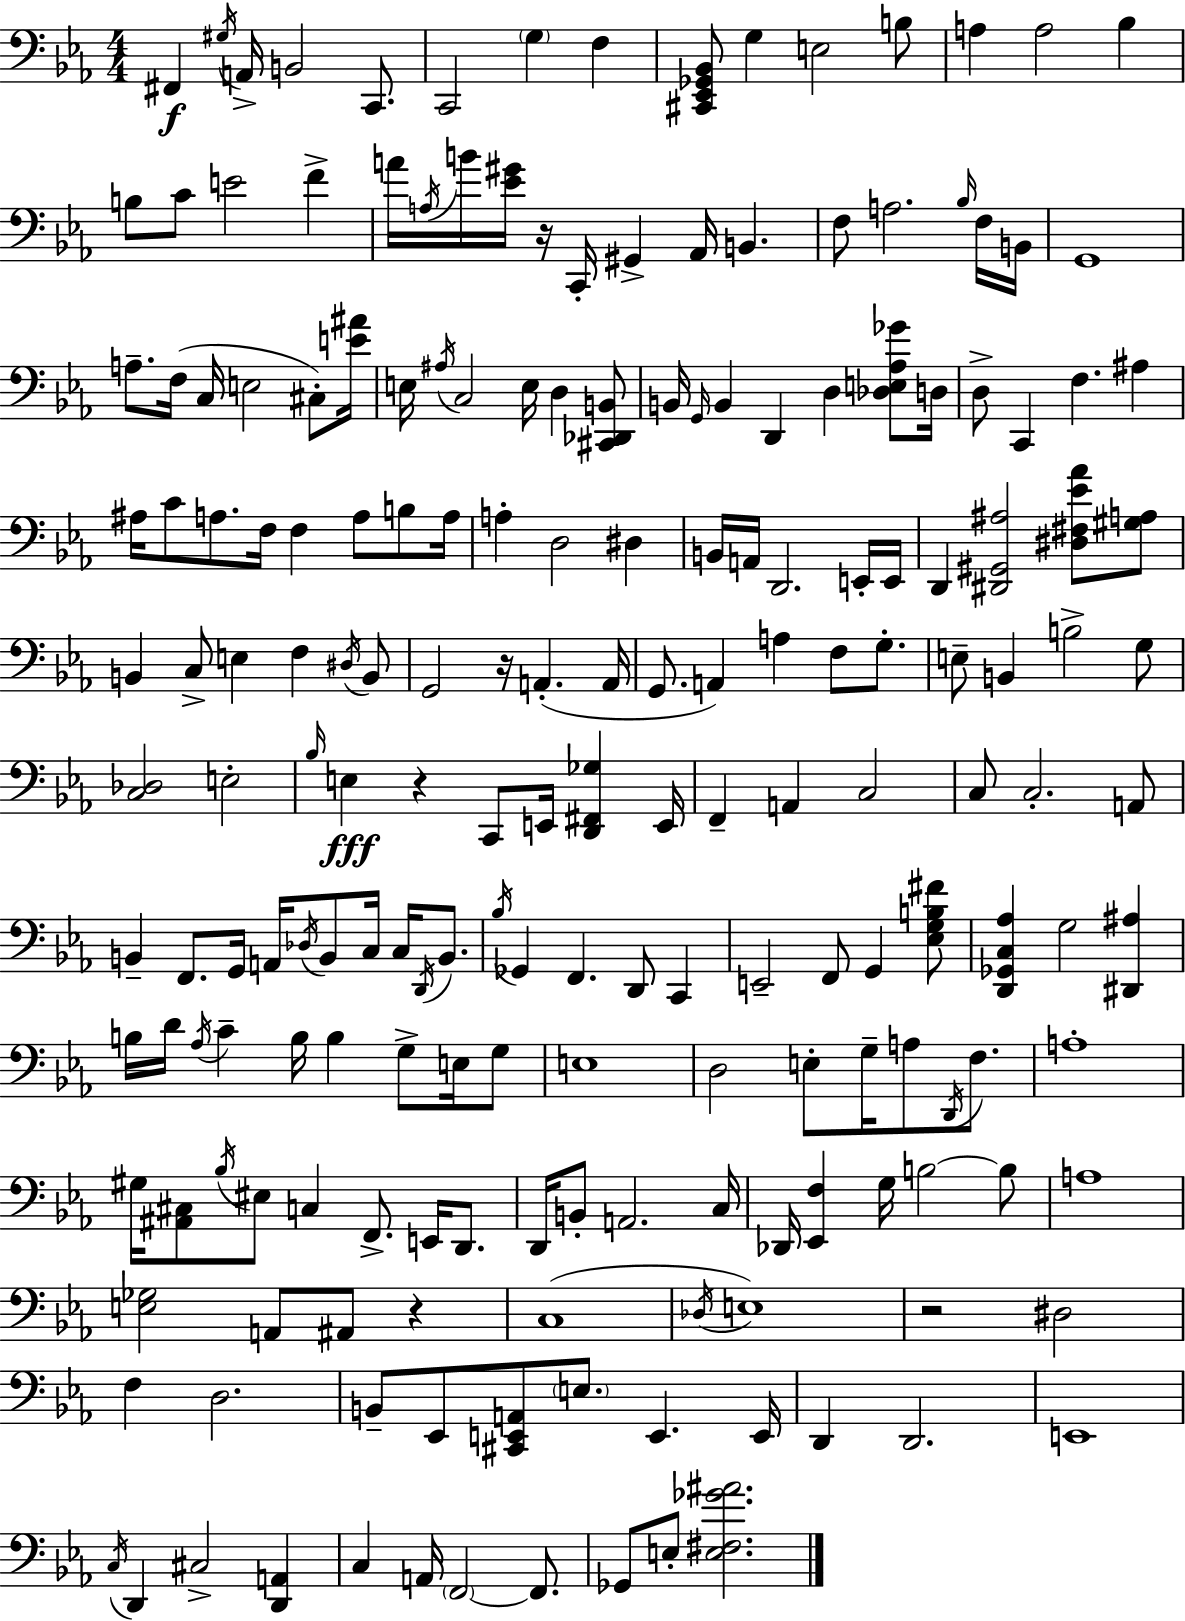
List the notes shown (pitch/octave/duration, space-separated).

F#2/q {G#3/s} A2/s B2/h C2/e. C2/h G3/q F3/q [C#2,Eb2,Gb2,Bb2]/e G3/q E3/h B3/e A3/q A3/h Bb3/q B3/e C4/e E4/h F4/q A4/s {A3/s} B4/s [Eb4,G#4]/s R/s C2/s G#2/q Ab2/s B2/q. F3/e A3/h. {Bb3/s} F3/s B2/s G2/w A3/e. F3/s C3/s E3/h C#3/e [E4,A#4]/s E3/s {A#3/s} C3/h E3/s D3/q [C#2,Db2,B2]/e B2/s {G2/s} B2/q D2/q D3/q [Db3,E3,Ab3,Gb4]/e D3/s D3/e C2/q F3/q. A#3/q A#3/s C4/e A3/e. F3/s F3/q A3/e B3/e A3/s A3/q D3/h D#3/q B2/s A2/s D2/h. E2/s E2/s D2/q [D#2,G#2,A#3]/h [D#3,F#3,Eb4,Ab4]/e [G#3,A3]/e B2/q C3/e E3/q F3/q {D#3/s} B2/e G2/h R/s A2/q. A2/s G2/e. A2/q A3/q F3/e G3/e. E3/e B2/q B3/h G3/e [C3,Db3]/h E3/h {Bb3/s} E3/q R/q C2/e E2/s [D2,F#2,Gb3]/q E2/s F2/q A2/q C3/h C3/e C3/h. A2/e B2/q F2/e. G2/s A2/s {Db3/s} B2/e C3/s C3/s {D2/s} B2/e. {Bb3/s} Gb2/q F2/q. D2/e C2/q E2/h F2/e G2/q [Eb3,G3,B3,F#4]/e [D2,Gb2,C3,Ab3]/q G3/h [D#2,A#3]/q B3/s D4/s {Ab3/s} C4/q B3/s B3/q G3/e E3/s G3/e E3/w D3/h E3/e G3/s A3/e {D2/s} F3/e. A3/w G#3/s [A#2,C#3]/e {Bb3/s} E#3/e C3/q F2/e. E2/s D2/e. D2/s B2/e A2/h. C3/s Db2/s [Eb2,F3]/q G3/s B3/h B3/e A3/w [E3,Gb3]/h A2/e A#2/e R/q C3/w {Db3/s} E3/w R/h D#3/h F3/q D3/h. B2/e Eb2/e [C#2,E2,A2]/e E3/e. E2/q. E2/s D2/q D2/h. E2/w {C3/s} D2/q C#3/h [D2,A2]/q C3/q A2/s F2/h F2/e. Gb2/e E3/e [E3,F#3,Gb4,A#4]/h.